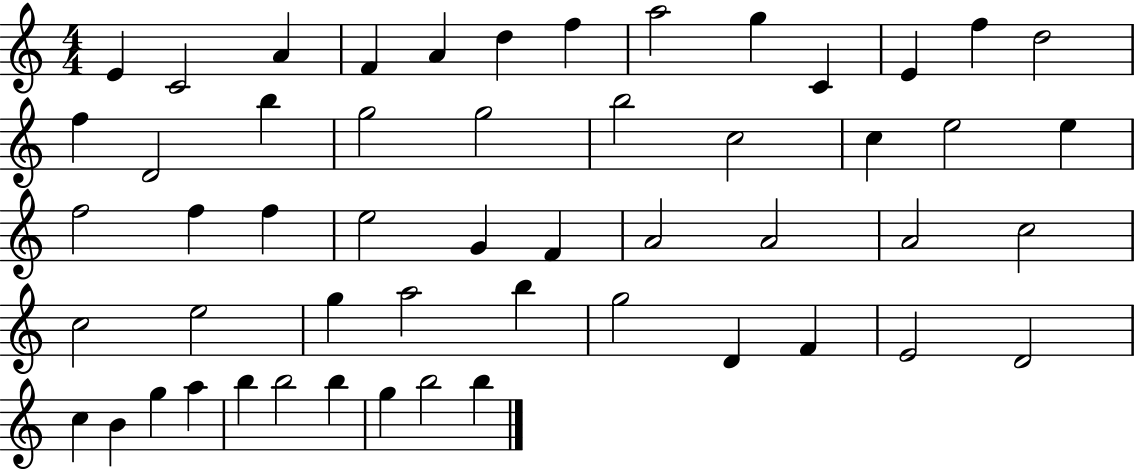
E4/q C4/h A4/q F4/q A4/q D5/q F5/q A5/h G5/q C4/q E4/q F5/q D5/h F5/q D4/h B5/q G5/h G5/h B5/h C5/h C5/q E5/h E5/q F5/h F5/q F5/q E5/h G4/q F4/q A4/h A4/h A4/h C5/h C5/h E5/h G5/q A5/h B5/q G5/h D4/q F4/q E4/h D4/h C5/q B4/q G5/q A5/q B5/q B5/h B5/q G5/q B5/h B5/q